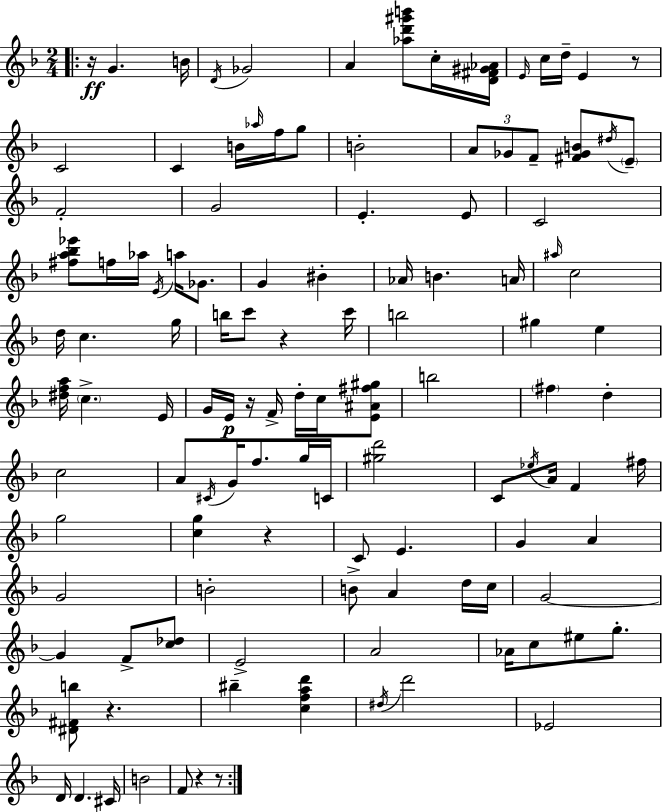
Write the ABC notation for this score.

X:1
T:
M:2/4
L:1/8
K:F
|: !ff!z/2 G3 =B/2 | {/D/2} _G4 | A2 [_ad'^g'=b'] .c/2 [D^F^G_A]/2 | {E/2} c/2 !tenuto!d/2 E2 z |
C4 | C2 =B/2 {_a/2} f/2 g | .=B4 | (3A _G !tenuto!F [^F_G=B] {/^d/2} !tenuto!E |
.F4 | G4 | .E3 E | C4 |
[^fab_e'] =f/2 _a/2 {/=E/2} =a/2 _G3/2 | G2 .^B2 | _A/2 =B3 =A/2 | {^a/2} c4 |
d/2 c3 g/2 | =b/2 c' z2 c'/2 | =b4 | ^g2 e2 |
[^dfa]/2 !accent!c3 E/2 | G/2 !p!E/2 z/2 !accent!F/2 .d/2 c/2 [E^A^f^g] | =b4 | ^f2 .d2 |
c4 | A {/^C/2} G/2 f3/2 g/2 =C/2 | [^gd']4 | C {/_e/2} A/2 F2 ^f/2 |
g4 | [cg]2 z2 | C E3 | G2 A2 |
G4 | .=B4 | !accent!=B A2 d/2 c/2 | G4- |
G2 !accent!F [c_d] | !accent!E4 | A4 | _A/2 c ^e .g3/2 |
[^D^F=b] z3 | !tenuto!^b2 [cfad']2 | {/^d/2} =d'4 | _E4 |
D/2 D3 ^C/2 | =B4 | F z2 z :|